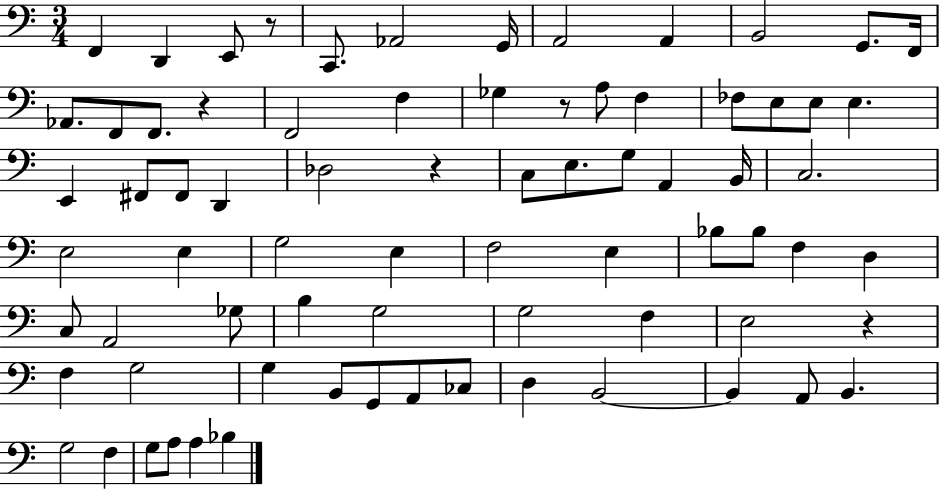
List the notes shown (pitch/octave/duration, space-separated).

F2/q D2/q E2/e R/e C2/e. Ab2/h G2/s A2/h A2/q B2/h G2/e. F2/s Ab2/e. F2/e F2/e. R/q F2/h F3/q Gb3/q R/e A3/e F3/q Fb3/e E3/e E3/e E3/q. E2/q F#2/e F#2/e D2/q Db3/h R/q C3/e E3/e. G3/e A2/q B2/s C3/h. E3/h E3/q G3/h E3/q F3/h E3/q Bb3/e Bb3/e F3/q D3/q C3/e A2/h Gb3/e B3/q G3/h G3/h F3/q E3/h R/q F3/q G3/h G3/q B2/e G2/e A2/e Cb3/e D3/q B2/h B2/q A2/e B2/q. G3/h F3/q G3/e A3/e A3/q Bb3/q